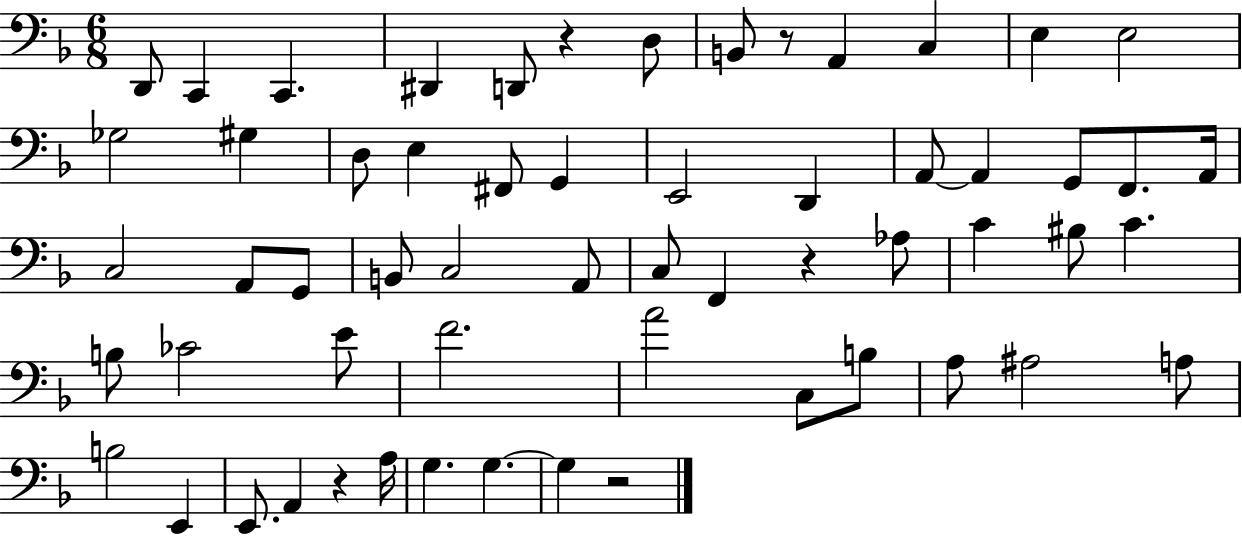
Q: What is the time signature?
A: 6/8